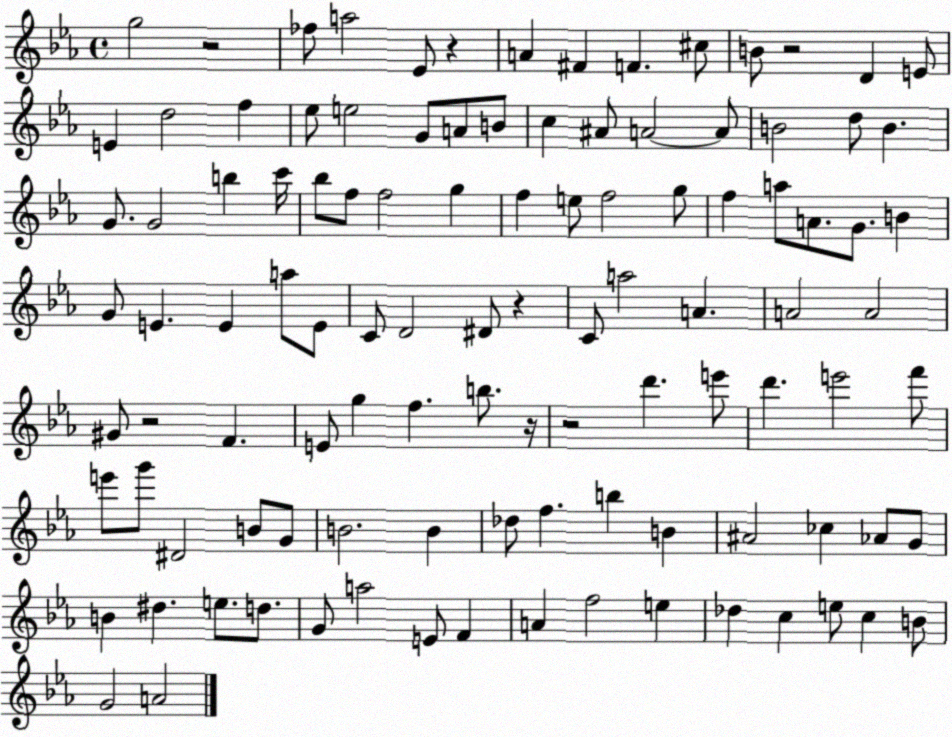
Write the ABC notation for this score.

X:1
T:
M:C
L:1/8
K:Eb
g4 z4 | _f =a4 E z2 | =A2 ^F2 =F3 ^c | =B z4 D2 =E |
=E2 d4 f2 | e =e4 G =A =B | c2 ^A =A4- =A | =B4 d =B3 |
G3/2 G4 =b2 c'/2 | b f f4 g2 | f2 =e f4 g | f2 =a =A3/2 G3/2 =B2 |
G =E3 =E2 =a =E | C D4 ^D z2 | C =a4 =A3 | =A4 =A4 |
^G z4 F3 | =E g2 f3 =b3/2 z/2 | z4 d'3 =e' | d'3 =e'4 f' |
=e' g' ^D4 =B G | =B6 =B2 | _d f3 =b2 =B2 | ^A4 _c2 _A G |
=B2 ^d3 =e3/2 =d3/2 | G =a4 =E F2 | =A2 f4 =e2 | _d2 c2 =e c2 =B |
G4 =A4 |]